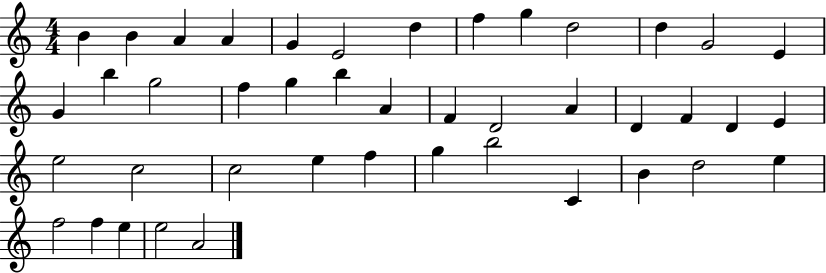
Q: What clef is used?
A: treble